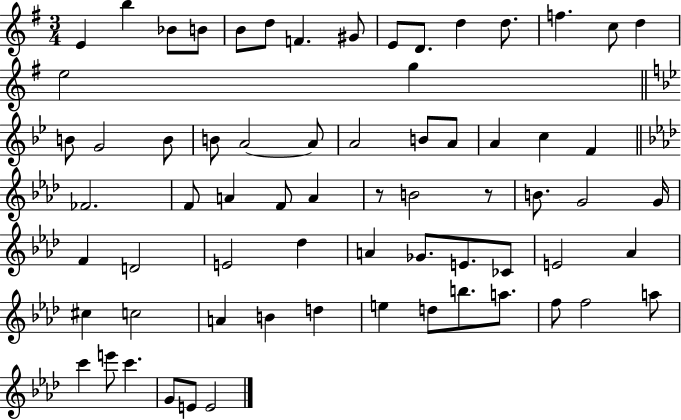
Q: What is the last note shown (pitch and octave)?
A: E4